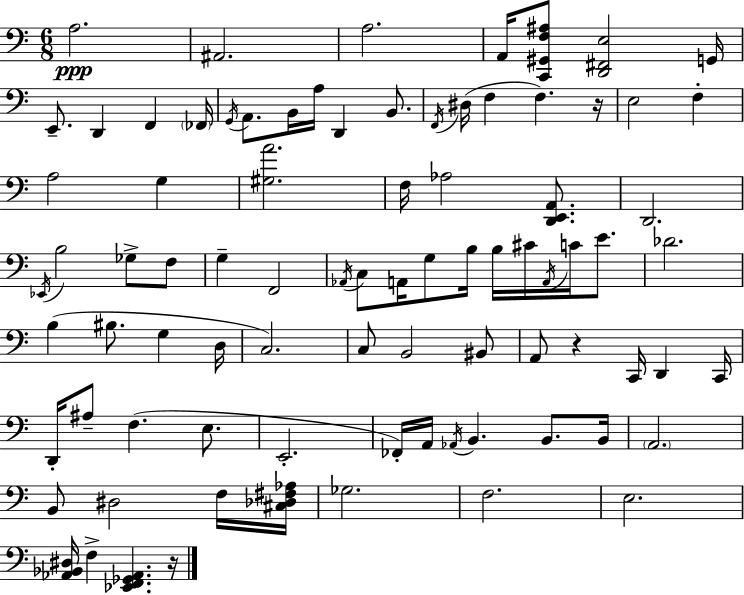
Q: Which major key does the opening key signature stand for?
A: C major